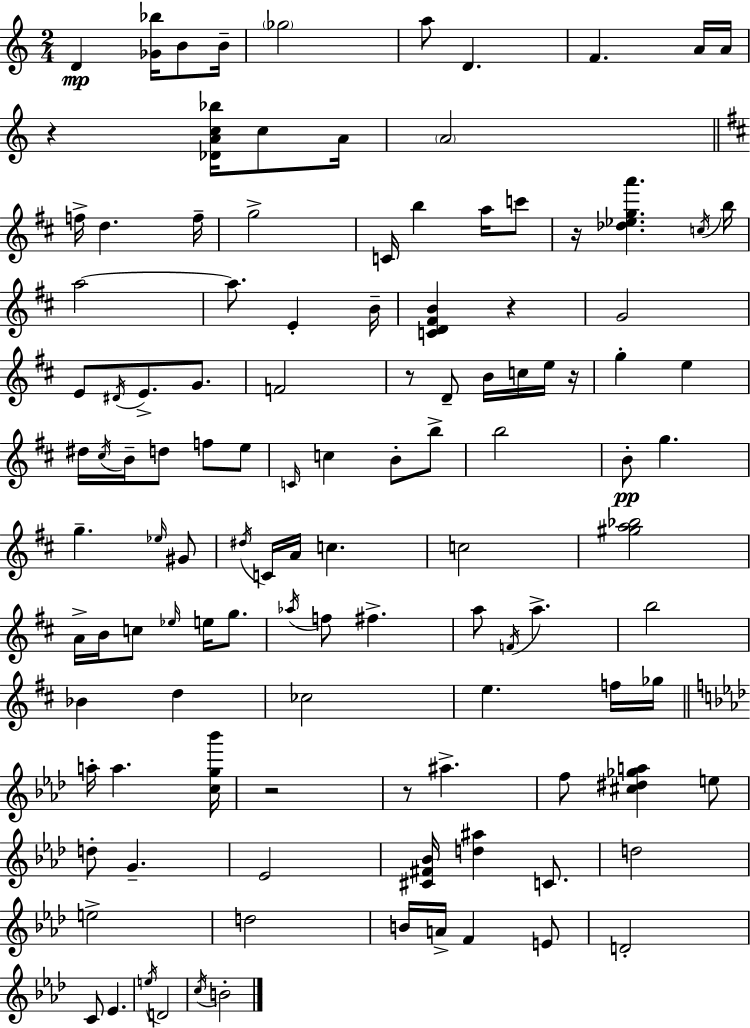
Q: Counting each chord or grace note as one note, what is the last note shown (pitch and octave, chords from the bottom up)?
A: B4